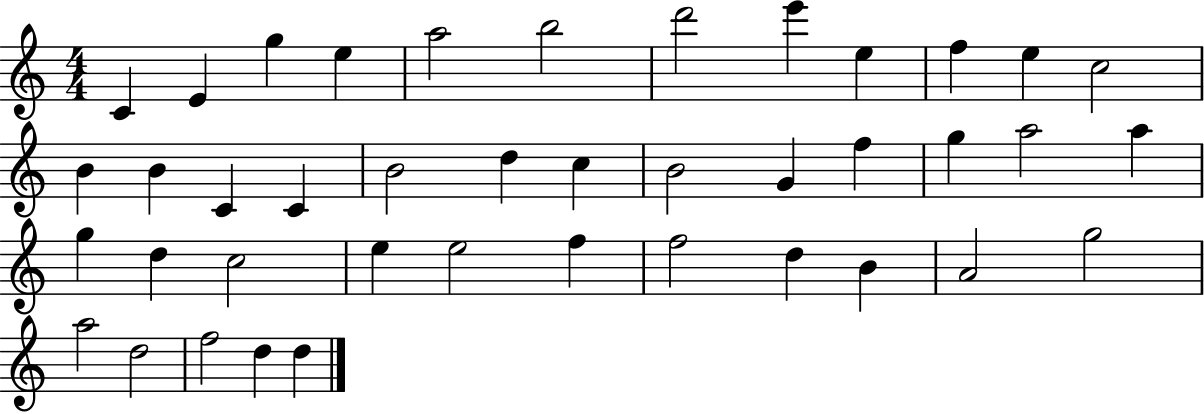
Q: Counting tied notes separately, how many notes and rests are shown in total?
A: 41